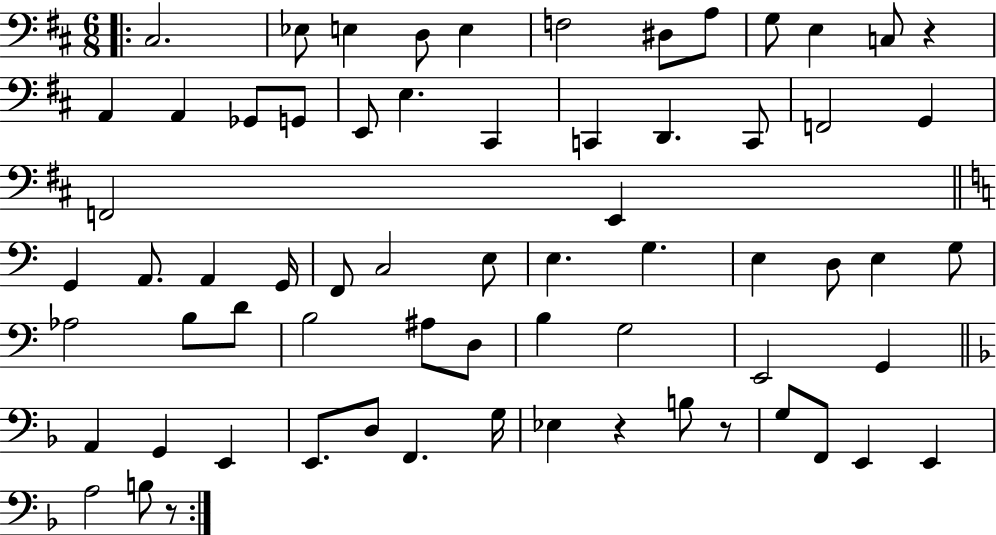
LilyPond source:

{
  \clef bass
  \numericTimeSignature
  \time 6/8
  \key d \major
  \repeat volta 2 { \bar ".|:" cis2. | ees8 e4 d8 e4 | f2 dis8 a8 | g8 e4 c8 r4 | \break a,4 a,4 ges,8 g,8 | e,8 e4. cis,4 | c,4 d,4. c,8 | f,2 g,4 | \break f,2 e,4 | \bar "||" \break \key c \major g,4 a,8. a,4 g,16 | f,8 c2 e8 | e4. g4. | e4 d8 e4 g8 | \break aes2 b8 d'8 | b2 ais8 d8 | b4 g2 | e,2 g,4 | \break \bar "||" \break \key f \major a,4 g,4 e,4 | e,8. d8 f,4. g16 | ees4 r4 b8 r8 | g8 f,8 e,4 e,4 | \break a2 b8 r8 | }
}